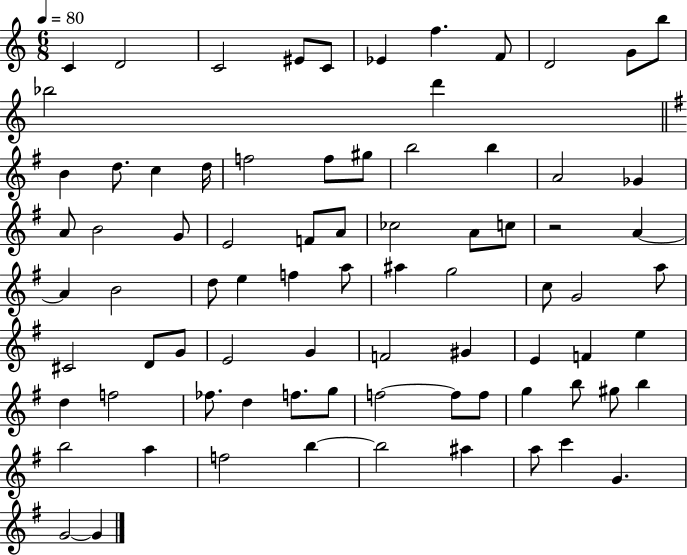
X:1
T:
M:6/8
L:1/8
Q:1/4=80
K:C
C2 D4 | C4 ^E C | _E2 f3 F | D4 G b |
_b4 d'2 ||
K:G
B2 d3/2 c2 d/2 | =f4 =f ^g | b4 b2 | A4 _G2 |
A B4 G | E4 =F A | _c4 A =c | z4 A2- |
A2 B4 | d e2 =f2 a | ^a2 g4 | c G4 a |
^C4 D G | E4 G2 | =F4 ^G2 | E2 =F2 e2 |
d2 =f4 | _f3/2 d2 =f3/2 g | =f4- =f =f | g2 b ^g b2 |
b4 a2 | =f4 b2- | b4 ^a2 | a c'2 G3 |
G4- G2 |]